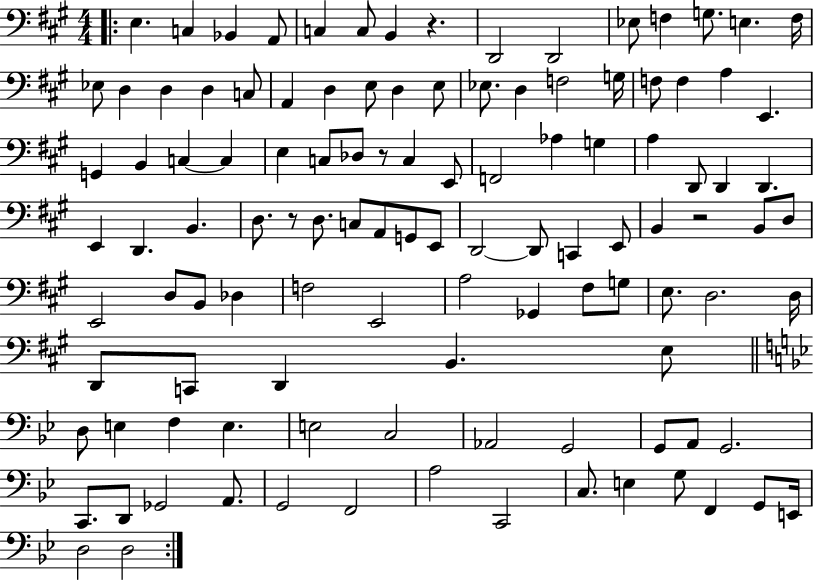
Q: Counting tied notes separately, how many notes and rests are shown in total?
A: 113